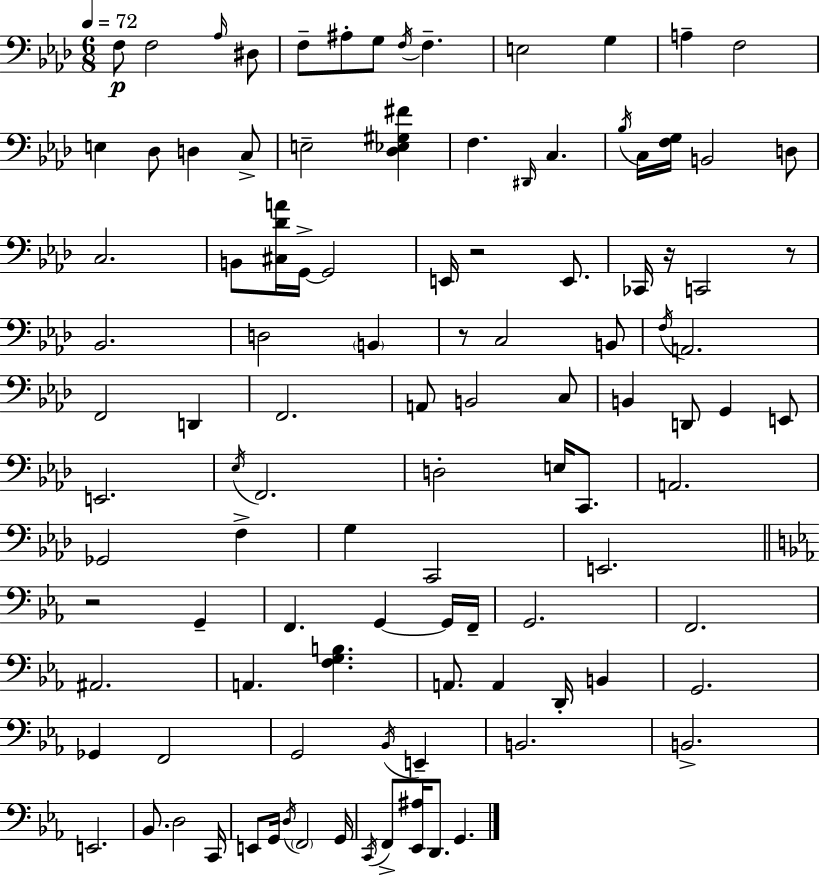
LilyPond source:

{
  \clef bass
  \numericTimeSignature
  \time 6/8
  \key aes \major
  \tempo 4 = 72
  f8\p f2 \grace { aes16 } dis8 | f8-- ais8-. g8 \acciaccatura { f16 } f4.-- | e2 g4 | a4-- f2 | \break e4 des8 d4 c8-> | e2-- <des ees gis fis'>4 | f4. \grace { dis,16 } c4. | \acciaccatura { bes16 } c16 <f g>16 b,2 d8 | \break c2. | b,8 <cis des' a'>16 g,16->~ g,2 | e,16 r2 e,8. | ces,16 r16 c,2 r8 | \break bes,2. | d2 \parenthesize b,4 | r8 c2 b,8 | \acciaccatura { f16 } a,2. | \break f,2 d,4 | f,2. | a,8 b,2 c8 | b,4 d,8 g,4 e,8 | \break e,2. | \acciaccatura { ees16 } f,2. | d2-. e16 c,8. | a,2. | \break ges,2 f4-> | g4 c,2 | e,2. | \bar "||" \break \key c \minor r2 g,4-- | f,4. g,4~ g,16 f,16-- | g,2. | f,2. | \break ais,2. | a,4. <f g b>4. | a,8. a,4 d,16-. b,4 | g,2. | \break ges,4 f,2 | g,2 \acciaccatura { bes,16 } e,4-- | b,2. | b,2.-> | \break e,2. | bes,8. d2 c,16 | e,8 g,16 \acciaccatura { d16 } \parenthesize f,2 g,16 | \acciaccatura { c,16 } f,8-> <ees, ais>16 d,8. g,4. | \break \bar "|."
}